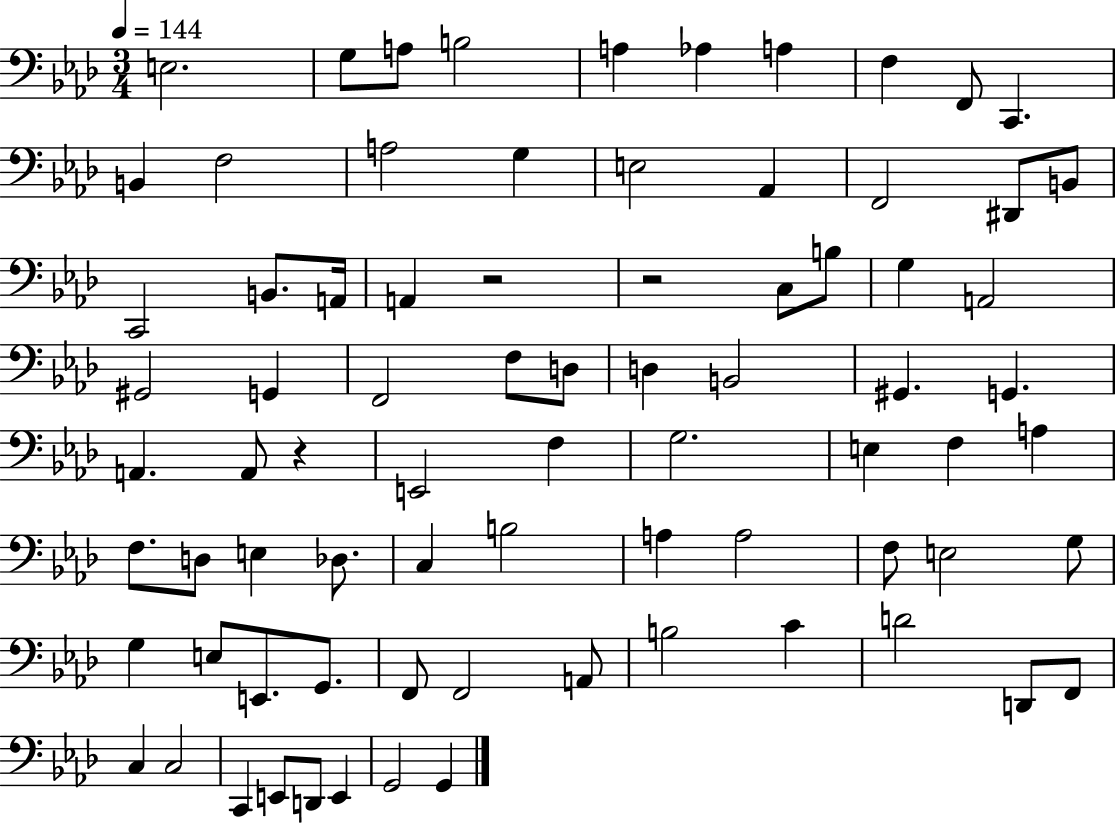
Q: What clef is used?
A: bass